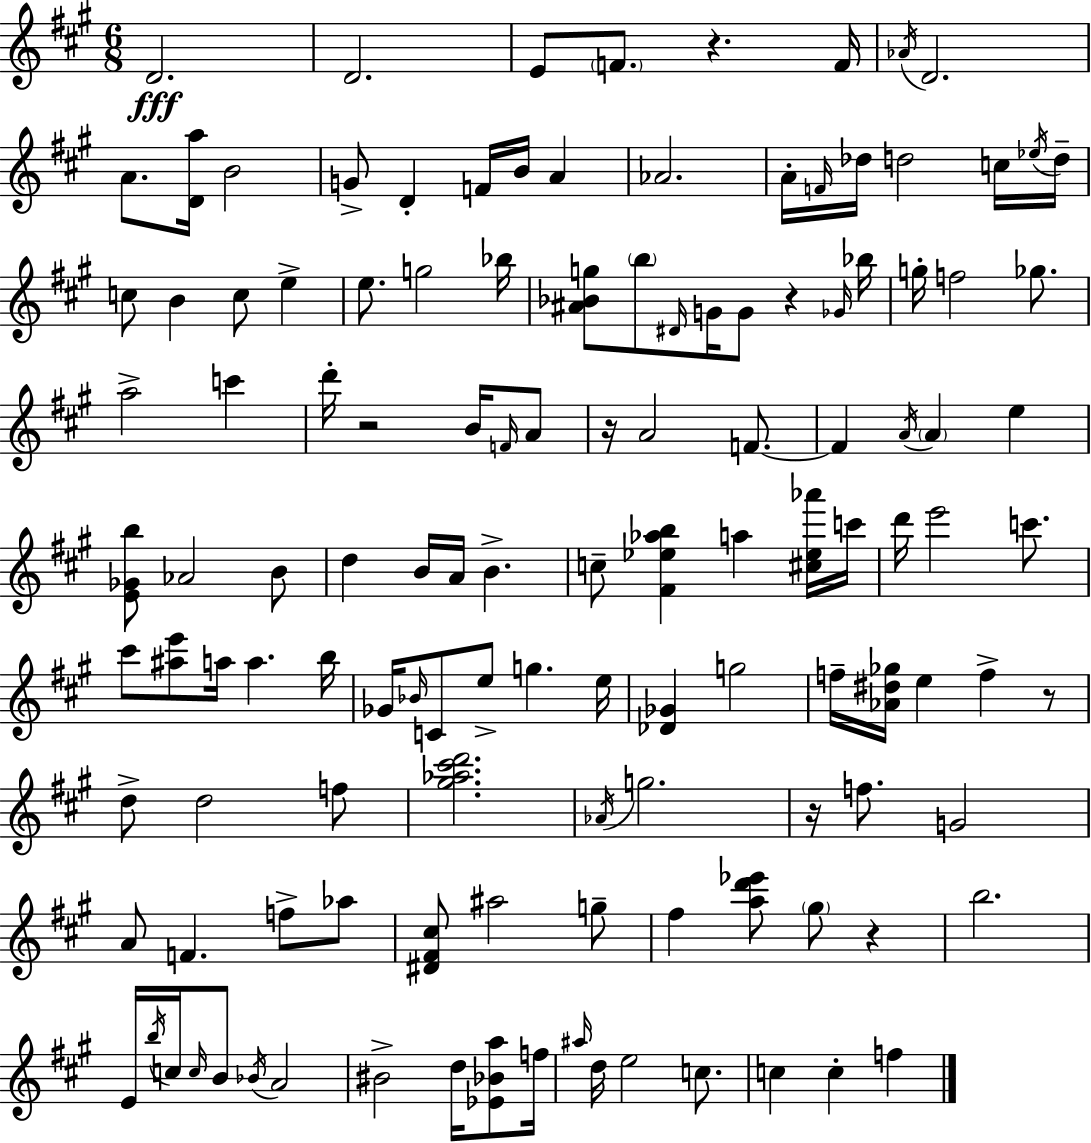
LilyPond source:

{
  \clef treble
  \numericTimeSignature
  \time 6/8
  \key a \major
  d'2.\fff | d'2. | e'8 \parenthesize f'8. r4. f'16 | \acciaccatura { aes'16 } d'2. | \break a'8. <d' a''>16 b'2 | g'8-> d'4-. f'16 b'16 a'4 | aes'2. | a'16-. \grace { f'16 } des''16 d''2 c''16 \acciaccatura { ees''16 } d''16-- | \break c''8 b'4 c''8 e''4-> | e''8. g''2 bes''16 | <ais' bes' g''>8 \parenthesize b''8 \grace { dis'16 } g'16 g'8 r4 \grace { ges'16 } bes''16 | g''16-. f''2 ges''8. | \break a''2-> c'''4 | d'''16-. r2 b'16 \grace { f'16 } a'8 | r16 a'2 f'8.~ | f'4 \acciaccatura { a'16 } \parenthesize a'4 e''4 | \break <e' ges' b''>8 aes'2 b'8 | d''4 b'16 a'16 b'4.-> | c''8-- <fis' ees'' aes'' b''>4 a''4 <cis'' ees'' aes'''>16 c'''16 | d'''16 e'''2 c'''8. | \break cis'''8 <ais'' e'''>8 a''16 a''4. b''16 | ges'16 \grace { bes'16 } c'8 e''8-> g''4. e''16 | <des' ges'>4 g''2 | f''16-- <aes' dis'' ges''>16 e''4 f''4-> r8 | \break d''8-> d''2 f''8 | <gis'' aes'' cis''' d'''>2. | \acciaccatura { aes'16 } g''2. | r16 f''8. g'2 | \break a'8 f'4. f''8-> aes''8 | <dis' fis' cis''>8 ais''2 g''8-- | fis''4 <a'' d''' ees'''>8 \parenthesize gis''8 r4 | b''2. | \break e'16 \acciaccatura { b''16 } c''16 \grace { c''16 } b'8 \acciaccatura { bes'16 } a'2 | bis'2-> d''16 <ees' bes' a''>8 f''16 | \grace { ais''16 } d''16 e''2 c''8. | c''4 c''4-. f''4 | \break \bar "|."
}